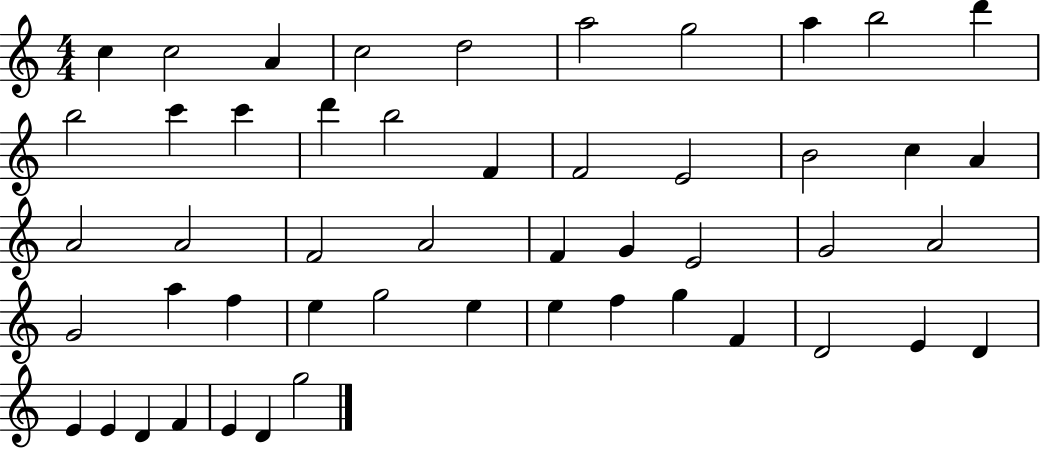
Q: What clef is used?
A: treble